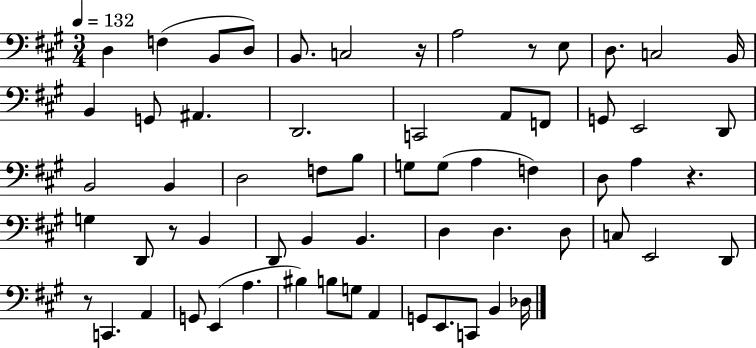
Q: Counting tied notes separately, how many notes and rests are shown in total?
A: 63